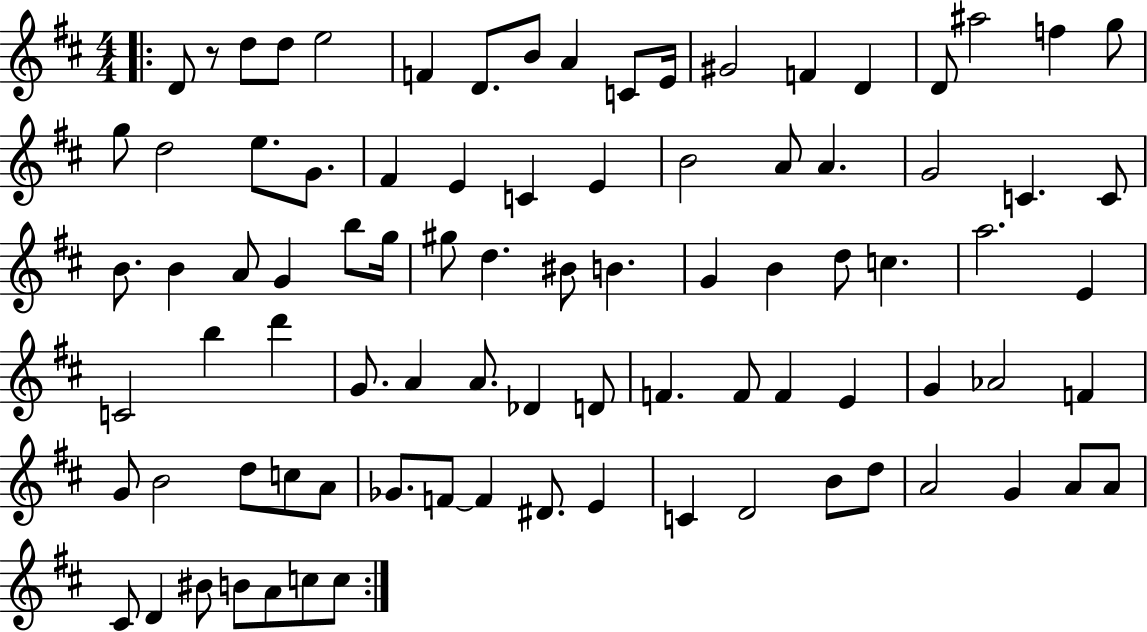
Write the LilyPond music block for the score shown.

{
  \clef treble
  \numericTimeSignature
  \time 4/4
  \key d \major
  \repeat volta 2 { \bar ".|:" d'8 r8 d''8 d''8 e''2 | f'4 d'8. b'8 a'4 c'8 e'16 | gis'2 f'4 d'4 | d'8 ais''2 f''4 g''8 | \break g''8 d''2 e''8. g'8. | fis'4 e'4 c'4 e'4 | b'2 a'8 a'4. | g'2 c'4. c'8 | \break b'8. b'4 a'8 g'4 b''8 g''16 | gis''8 d''4. bis'8 b'4. | g'4 b'4 d''8 c''4. | a''2. e'4 | \break c'2 b''4 d'''4 | g'8. a'4 a'8. des'4 d'8 | f'4. f'8 f'4 e'4 | g'4 aes'2 f'4 | \break g'8 b'2 d''8 c''8 a'8 | ges'8. f'8~ f'4 dis'8. e'4 | c'4 d'2 b'8 d''8 | a'2 g'4 a'8 a'8 | \break cis'8 d'4 bis'8 b'8 a'8 c''8 c''8 | }
}